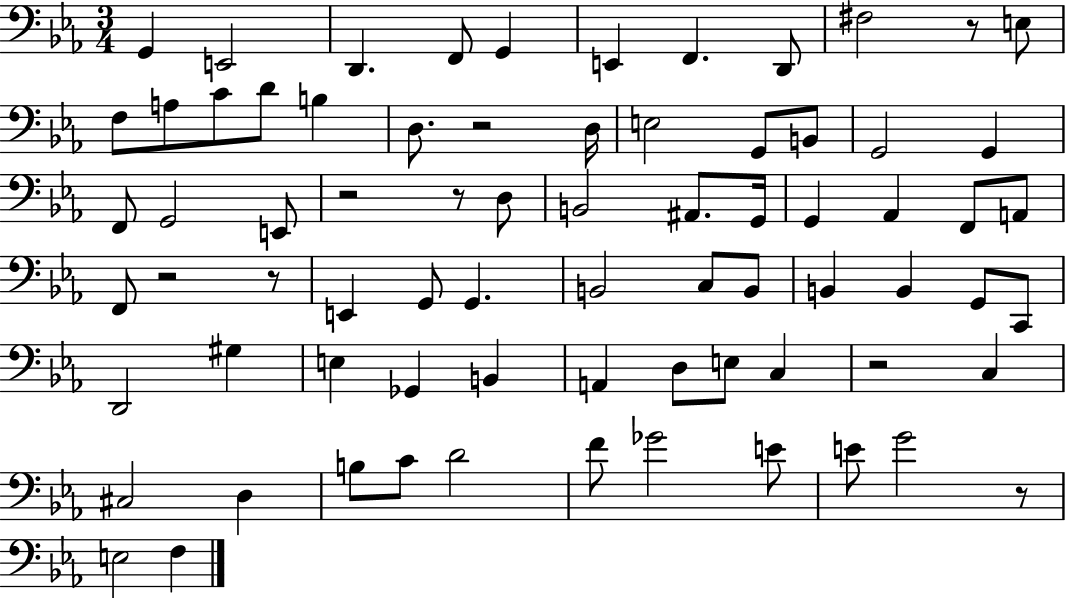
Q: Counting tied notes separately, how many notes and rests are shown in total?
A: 74